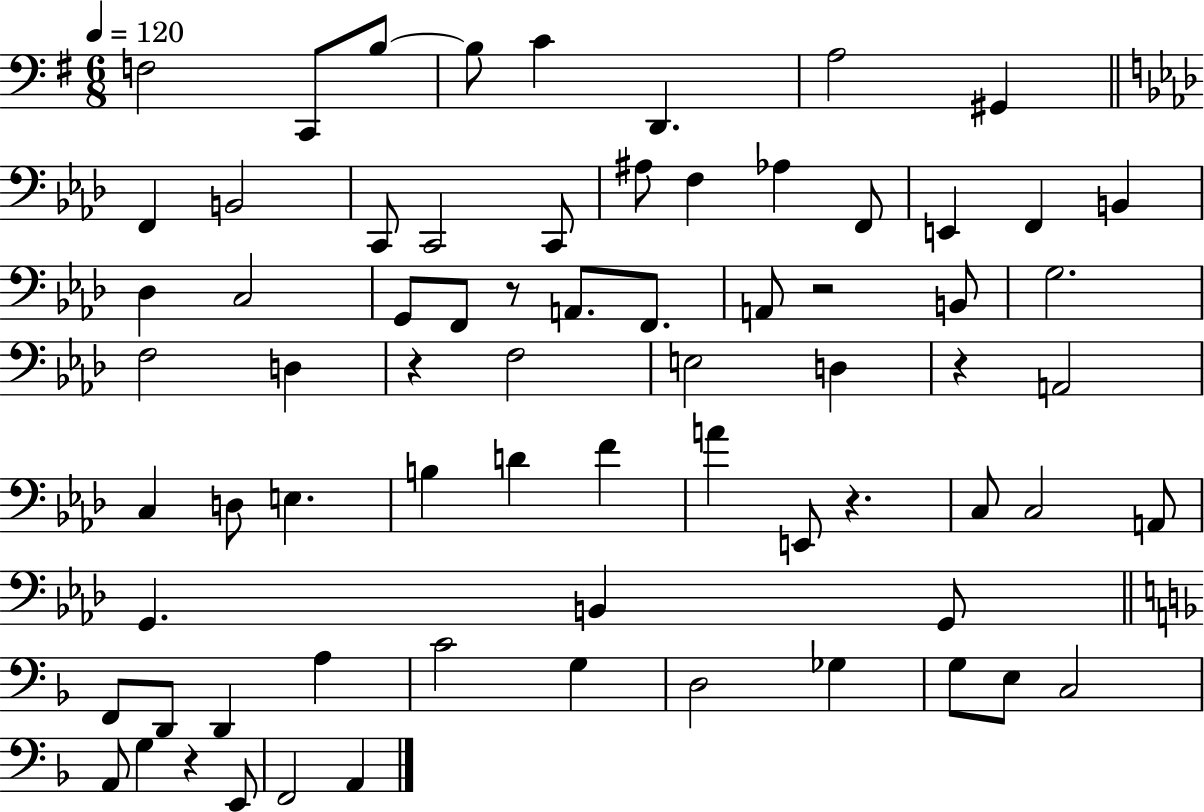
{
  \clef bass
  \numericTimeSignature
  \time 6/8
  \key g \major
  \tempo 4 = 120
  f2 c,8 b8~ | b8 c'4 d,4. | a2 gis,4 | \bar "||" \break \key aes \major f,4 b,2 | c,8 c,2 c,8 | ais8 f4 aes4 f,8 | e,4 f,4 b,4 | \break des4 c2 | g,8 f,8 r8 a,8. f,8. | a,8 r2 b,8 | g2. | \break f2 d4 | r4 f2 | e2 d4 | r4 a,2 | \break c4 d8 e4. | b4 d'4 f'4 | a'4 e,8 r4. | c8 c2 a,8 | \break g,4. b,4 g,8 | \bar "||" \break \key f \major f,8 d,8 d,4 a4 | c'2 g4 | d2 ges4 | g8 e8 c2 | \break a,8 g4 r4 e,8 | f,2 a,4 | \bar "|."
}